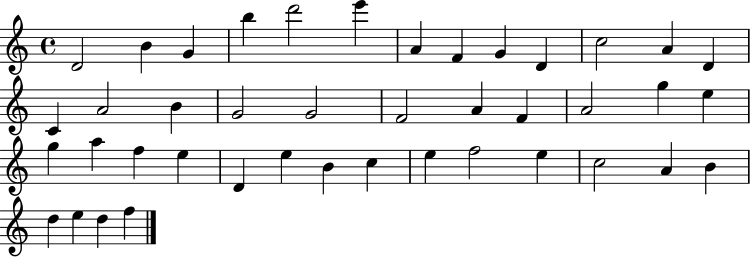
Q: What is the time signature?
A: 4/4